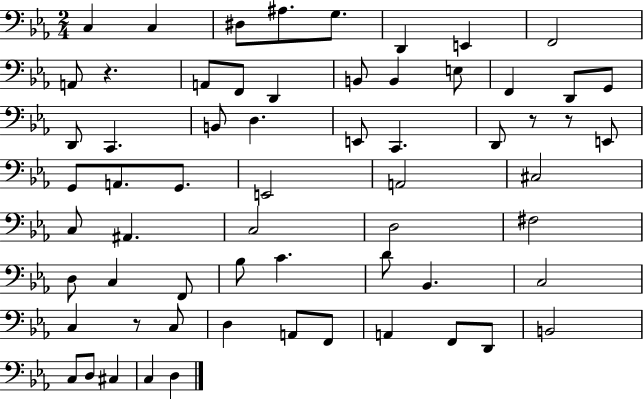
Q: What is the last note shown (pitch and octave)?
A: D3